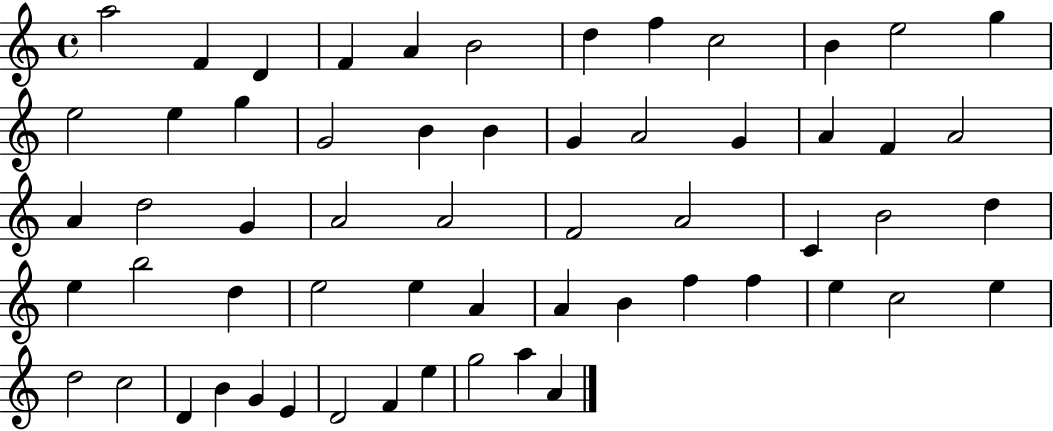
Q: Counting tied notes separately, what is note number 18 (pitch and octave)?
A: B4